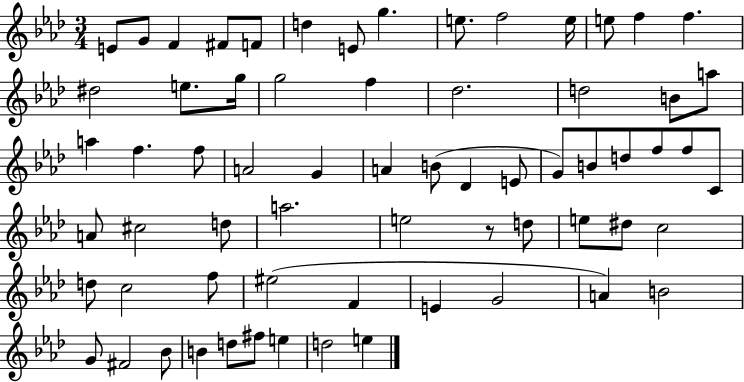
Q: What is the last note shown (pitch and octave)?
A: E5